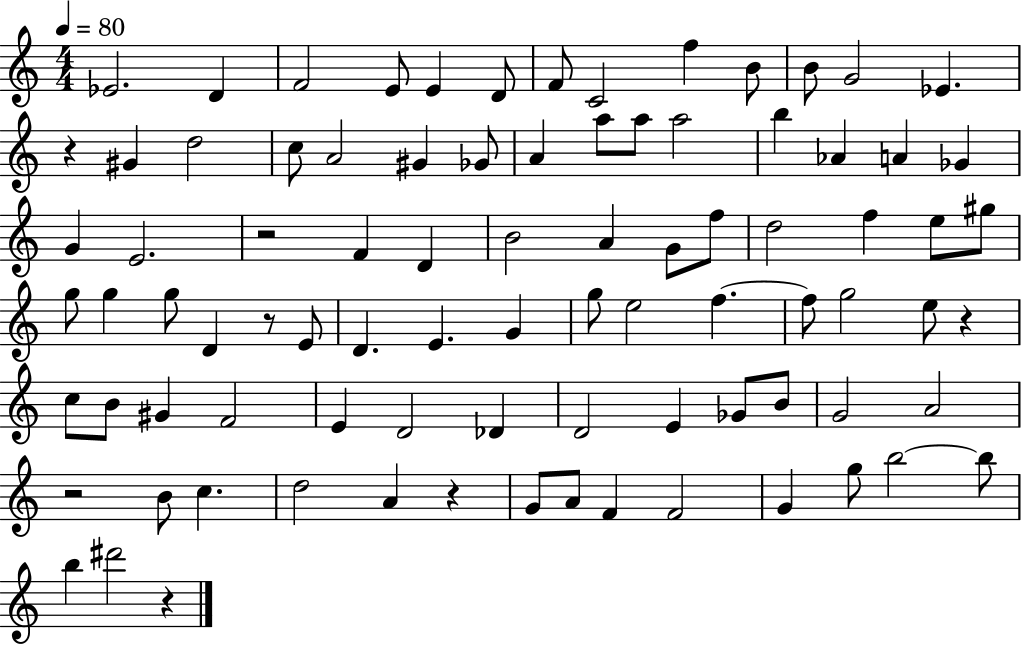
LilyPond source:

{
  \clef treble
  \numericTimeSignature
  \time 4/4
  \key c \major
  \tempo 4 = 80
  ees'2. d'4 | f'2 e'8 e'4 d'8 | f'8 c'2 f''4 b'8 | b'8 g'2 ees'4. | \break r4 gis'4 d''2 | c''8 a'2 gis'4 ges'8 | a'4 a''8 a''8 a''2 | b''4 aes'4 a'4 ges'4 | \break g'4 e'2. | r2 f'4 d'4 | b'2 a'4 g'8 f''8 | d''2 f''4 e''8 gis''8 | \break g''8 g''4 g''8 d'4 r8 e'8 | d'4. e'4. g'4 | g''8 e''2 f''4.~ | f''8 g''2 e''8 r4 | \break c''8 b'8 gis'4 f'2 | e'4 d'2 des'4 | d'2 e'4 ges'8 b'8 | g'2 a'2 | \break r2 b'8 c''4. | d''2 a'4 r4 | g'8 a'8 f'4 f'2 | g'4 g''8 b''2~ b''8 | \break b''4 dis'''2 r4 | \bar "|."
}